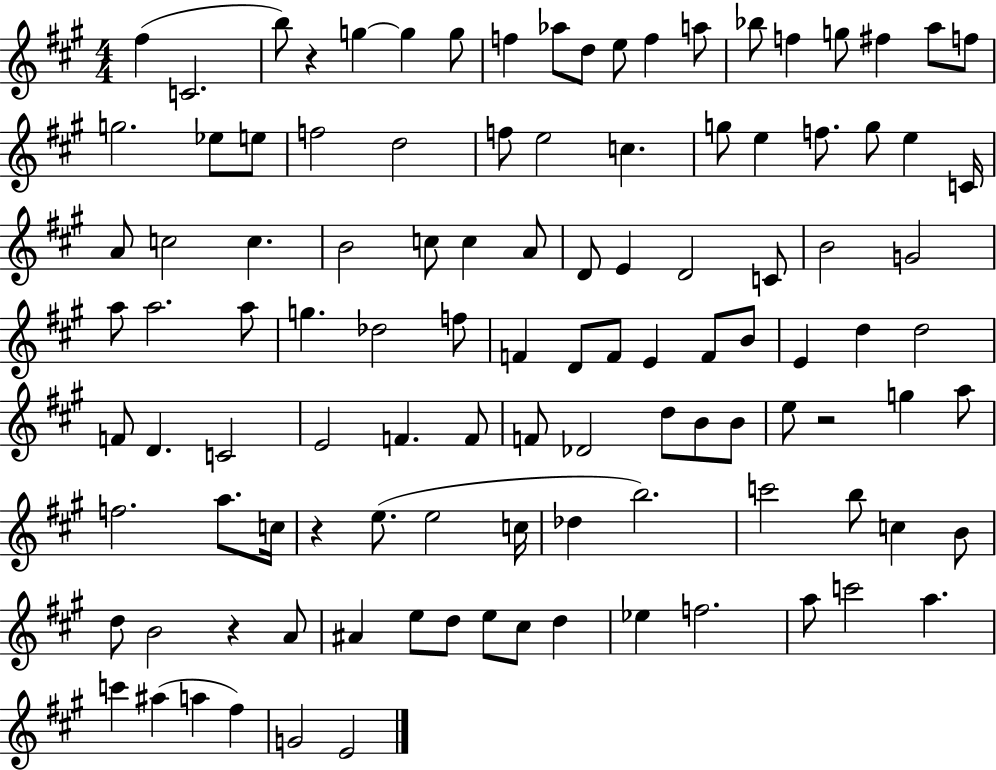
F#5/q C4/h. B5/e R/q G5/q G5/q G5/e F5/q Ab5/e D5/e E5/e F5/q A5/e Bb5/e F5/q G5/e F#5/q A5/e F5/e G5/h. Eb5/e E5/e F5/h D5/h F5/e E5/h C5/q. G5/e E5/q F5/e. G5/e E5/q C4/s A4/e C5/h C5/q. B4/h C5/e C5/q A4/e D4/e E4/q D4/h C4/e B4/h G4/h A5/e A5/h. A5/e G5/q. Db5/h F5/e F4/q D4/e F4/e E4/q F4/e B4/e E4/q D5/q D5/h F4/e D4/q. C4/h E4/h F4/q. F4/e F4/e Db4/h D5/e B4/e B4/e E5/e R/h G5/q A5/e F5/h. A5/e. C5/s R/q E5/e. E5/h C5/s Db5/q B5/h. C6/h B5/e C5/q B4/e D5/e B4/h R/q A4/e A#4/q E5/e D5/e E5/e C#5/e D5/q Eb5/q F5/h. A5/e C6/h A5/q. C6/q A#5/q A5/q F#5/q G4/h E4/h